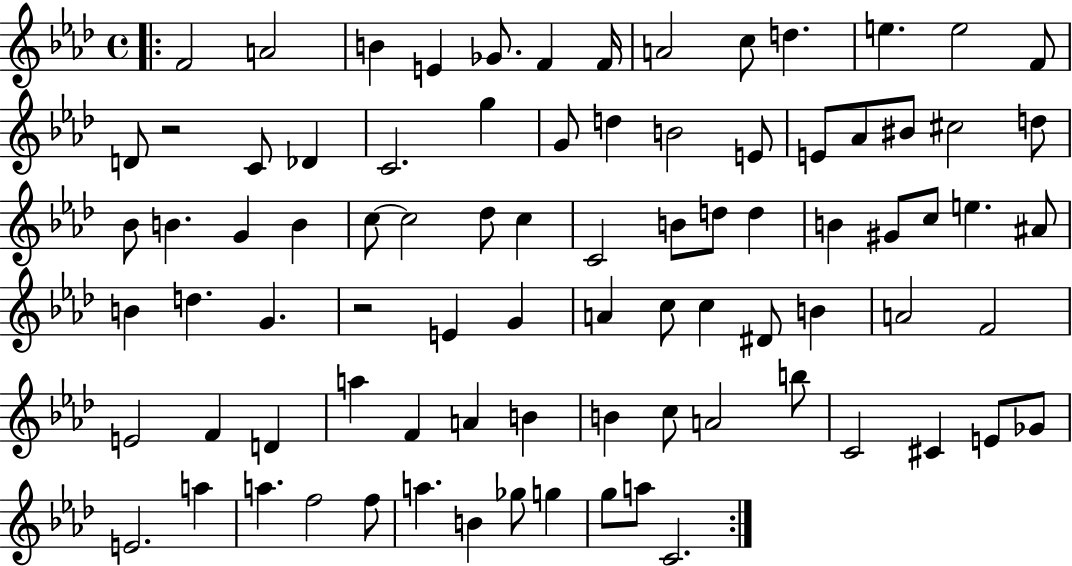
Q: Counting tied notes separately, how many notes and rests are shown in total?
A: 85